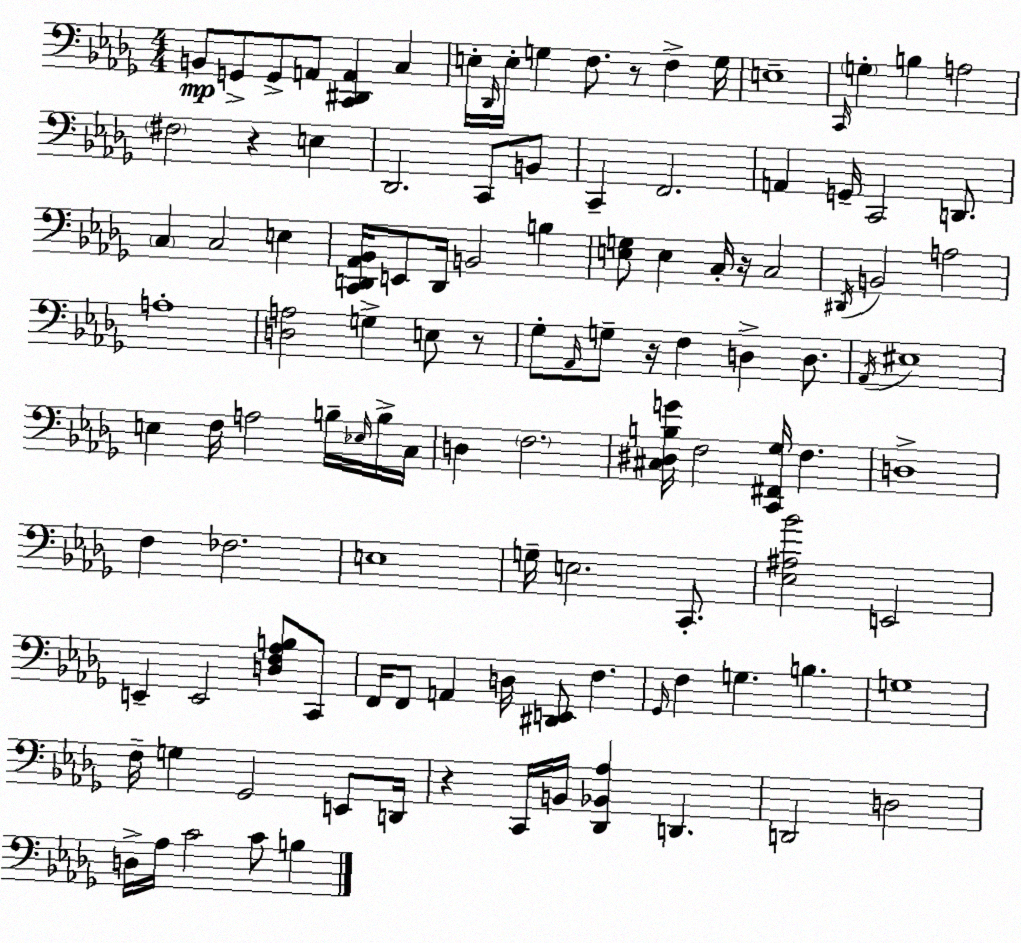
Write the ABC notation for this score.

X:1
T:
M:4/4
L:1/8
K:Bbm clef=bass
!mp!=B,, !accent!=G,, !accent!=G,, =A,, [C,,^D,,=A,,]2 C,2 | .=E,/2 {D,,/2} .=E,/2 =G,2 F,3/2 z !accent!F,2 =G,/2 | !tenuto!=E,8 | {C,,/2} .=G,2 =B,2 =A,4 |
^F,4 z2 =E,2 | D,,6 C,, =B,, | !tenuto!C,,2 F,,6 | =A,,2 !tenuto!=G,,/2 C,,4 =D,,3/2 |
C,2 C,4 =E,2 | [C,,=D,,A,,B,,]/2 =E,, =D,,/2 =B,,4 =B,2 | [=E,=G,] =E,2 .C,/2 z/2 C,4 | {/^D,,/2} =B,,4 =A,4 |
.=A,8 | [=D,=A,]4 !accent!=G,2 =E, z | .G, {A,,/2} !tenuto!=G, z/2 F,2 !accent!=D,2 =D,3/2 | {/A,,/2} ^E,8 |
=E,2 F,/2 =A,4 !tenuto!=B,/2 {_E,/2} !accent!=B,/2 C,/2 | =D,2 F,6 | [^C,^D,=B,=G]/2 F,4 [=C,,^F,,_G,]/2 =F,3 | !accent!=D,8 |
F,2 _F,6 | =E,8 | !tenuto!=G,/2 =E,6 .C,,3/2 | [E,^A,B]4 =E,,4 |
!tenuto!=E,,2 =E,,4 [=D,F,A,=B,] C,, | F,,/2 F,, =A,,2 =D,/2 [^D,,=E,,] F,3 | {G,,/2} F,2 =G,3 =B,3 | =G,8 |
!tenuto!F,/2 =G,2 _G,,4 =E,, =D,,/2 | z2 C,,/2 =B,,/2 [D,,_B,,A,]2 =D,,3 | =D,,4 =D,4 | !accent!=D,/2 A,/2 C4 C =B,2 |]